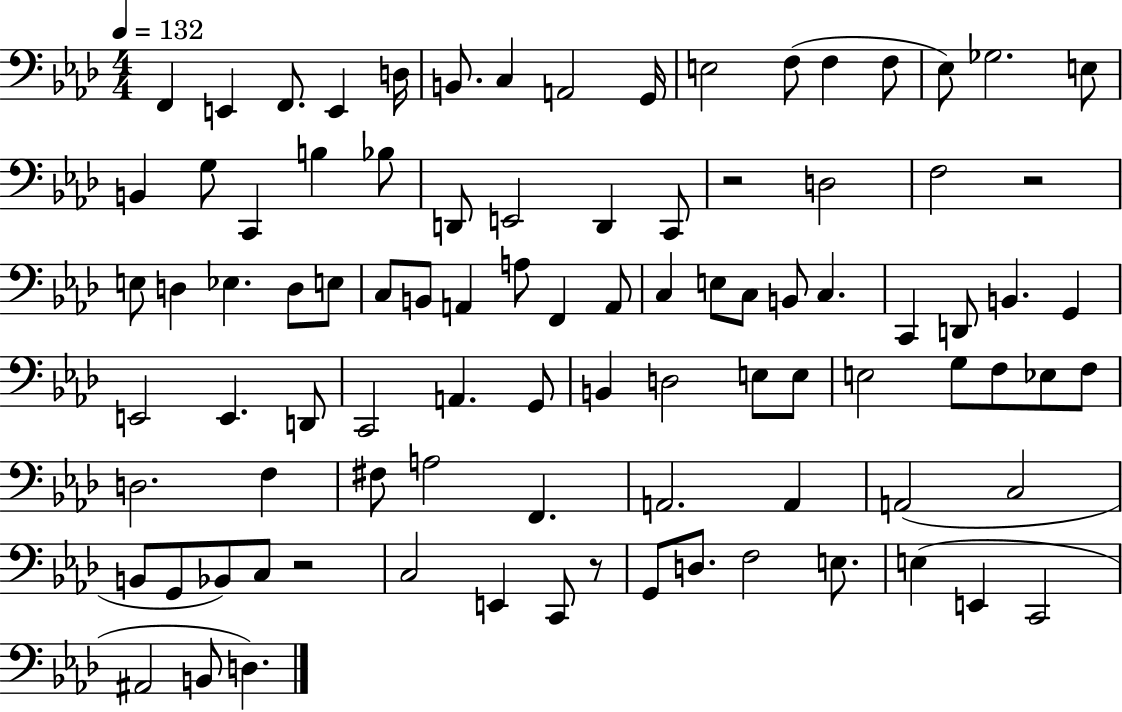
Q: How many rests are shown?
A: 4